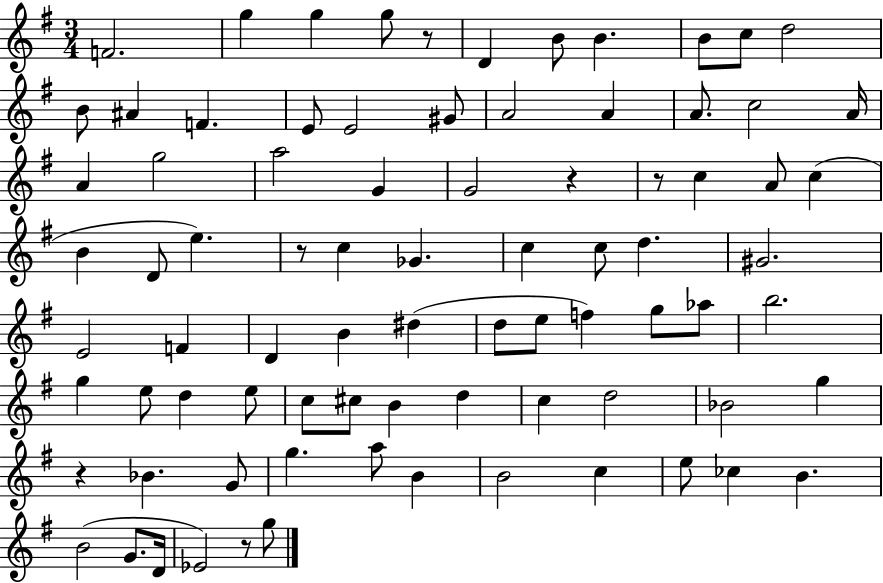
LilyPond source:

{
  \clef treble
  \numericTimeSignature
  \time 3/4
  \key g \major
  f'2. | g''4 g''4 g''8 r8 | d'4 b'8 b'4. | b'8 c''8 d''2 | \break b'8 ais'4 f'4. | e'8 e'2 gis'8 | a'2 a'4 | a'8. c''2 a'16 | \break a'4 g''2 | a''2 g'4 | g'2 r4 | r8 c''4 a'8 c''4( | \break b'4 d'8 e''4.) | r8 c''4 ges'4. | c''4 c''8 d''4. | gis'2. | \break e'2 f'4 | d'4 b'4 dis''4( | d''8 e''8 f''4) g''8 aes''8 | b''2. | \break g''4 e''8 d''4 e''8 | c''8 cis''8 b'4 d''4 | c''4 d''2 | bes'2 g''4 | \break r4 bes'4. g'8 | g''4. a''8 b'4 | b'2 c''4 | e''8 ces''4 b'4. | \break b'2( g'8. d'16 | ees'2) r8 g''8 | \bar "|."
}